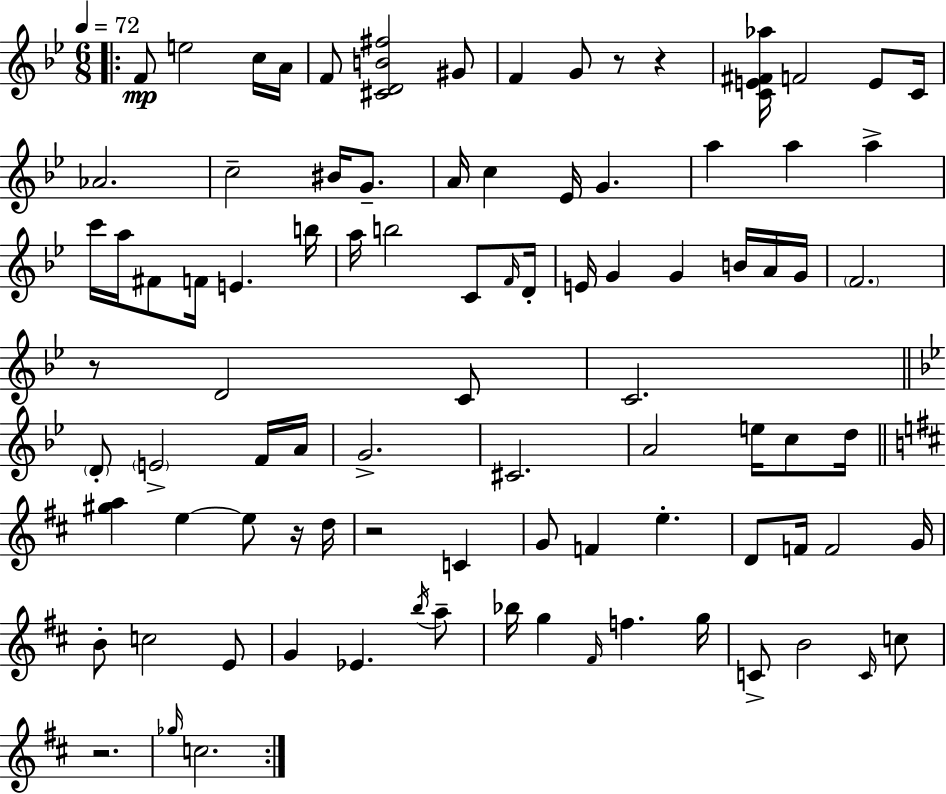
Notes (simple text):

F4/e E5/h C5/s A4/s F4/e [C#4,D4,B4,F#5]/h G#4/e F4/q G4/e R/e R/q [C4,E4,F#4,Ab5]/s F4/h E4/e C4/s Ab4/h. C5/h B#4/s G4/e. A4/s C5/q Eb4/s G4/q. A5/q A5/q A5/q C6/s A5/s F#4/e F4/s E4/q. B5/s A5/s B5/h C4/e {F4/s} D4/s E4/s G4/q G4/q B4/s A4/s G4/s F4/h. R/e D4/h C4/e C4/h. D4/e E4/h F4/s A4/s G4/h. C#4/h. A4/h E5/s C5/e D5/s [G#5,A5]/q E5/q E5/e R/s D5/s R/h C4/q G4/e F4/q E5/q. D4/e F4/s F4/h G4/s B4/e C5/h E4/e G4/q Eb4/q. {B5/s} A5/e Bb5/s G5/q {F#4/s} F5/q. G5/s C4/e B4/h {C4/s} C5/e R/h. {Gb5/s} C5/h.